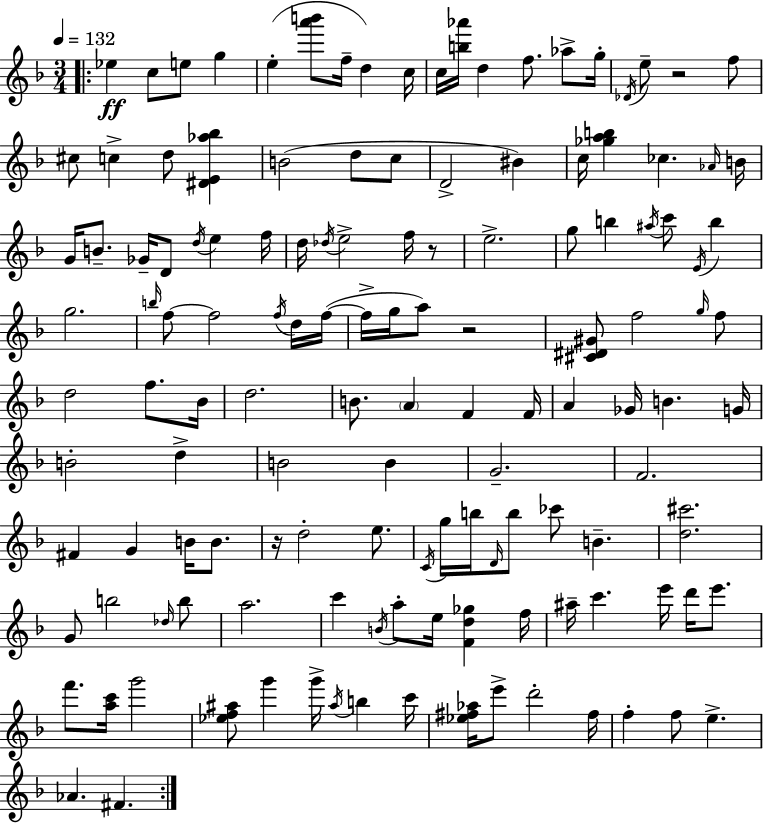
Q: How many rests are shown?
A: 4